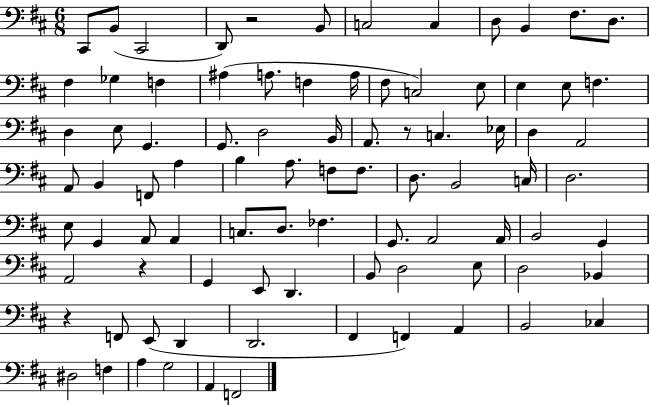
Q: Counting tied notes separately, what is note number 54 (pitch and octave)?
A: Fb3